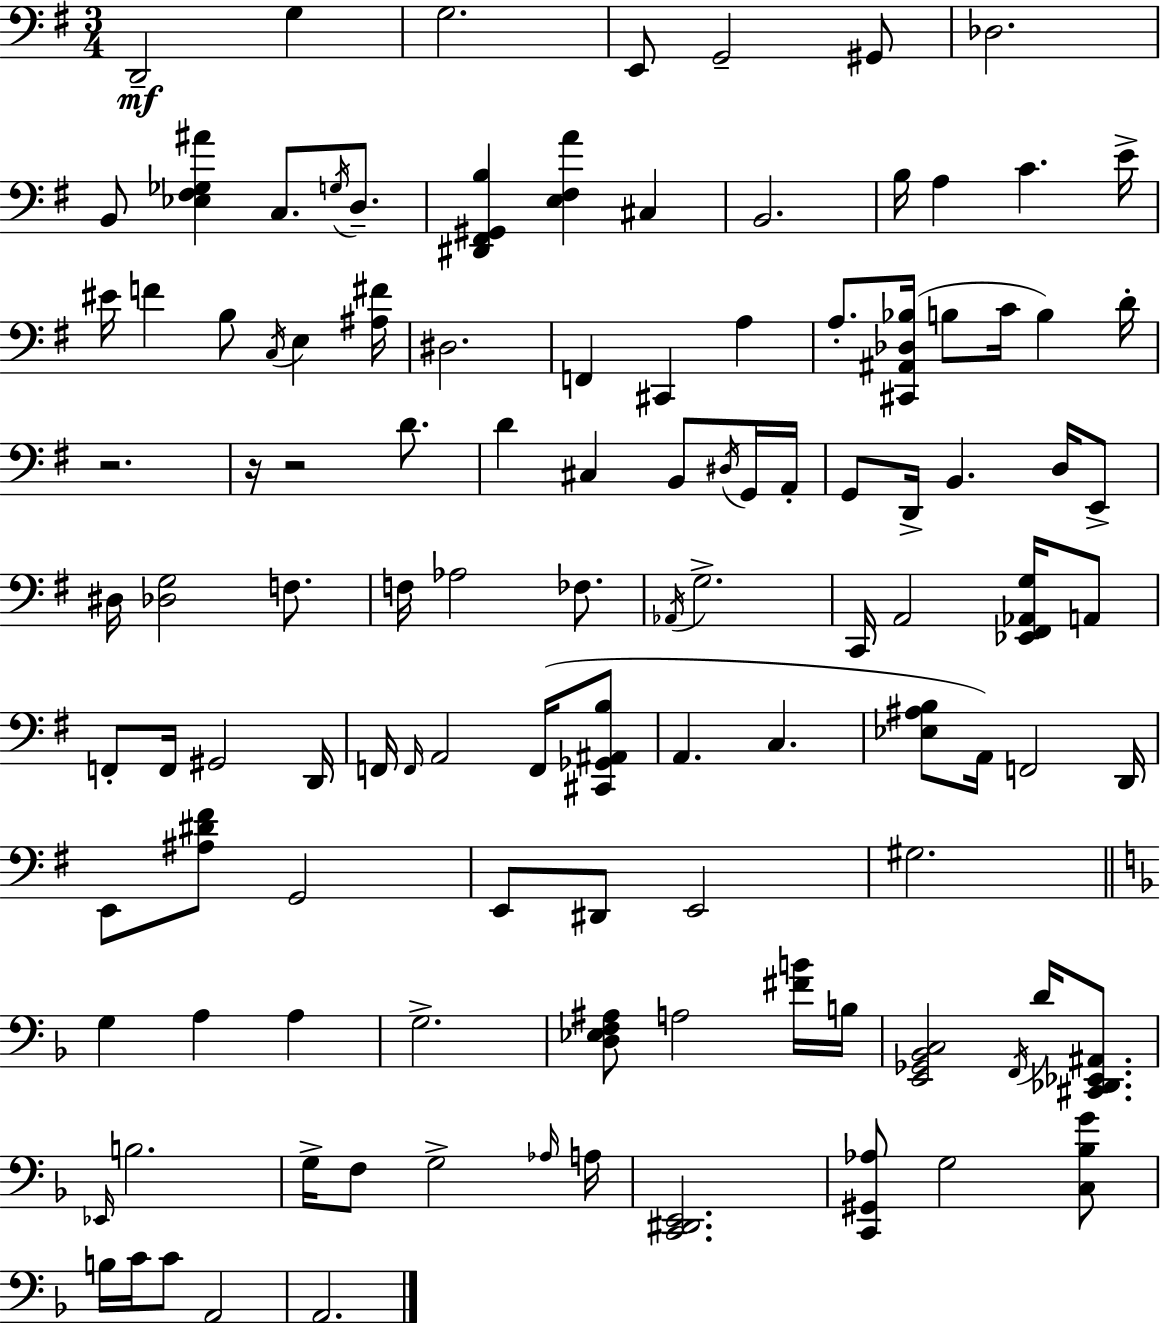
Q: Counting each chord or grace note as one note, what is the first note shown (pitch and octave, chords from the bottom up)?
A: D2